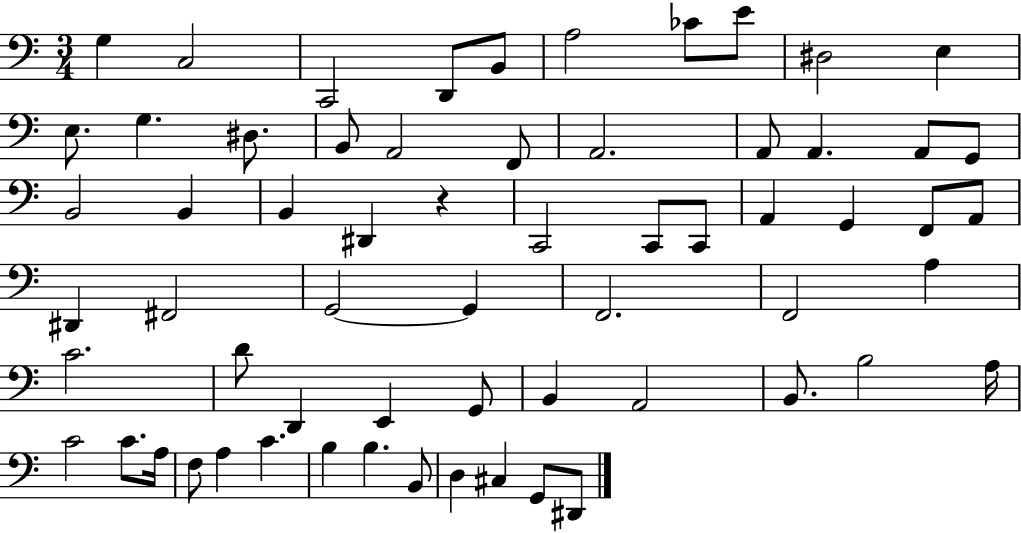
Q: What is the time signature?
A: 3/4